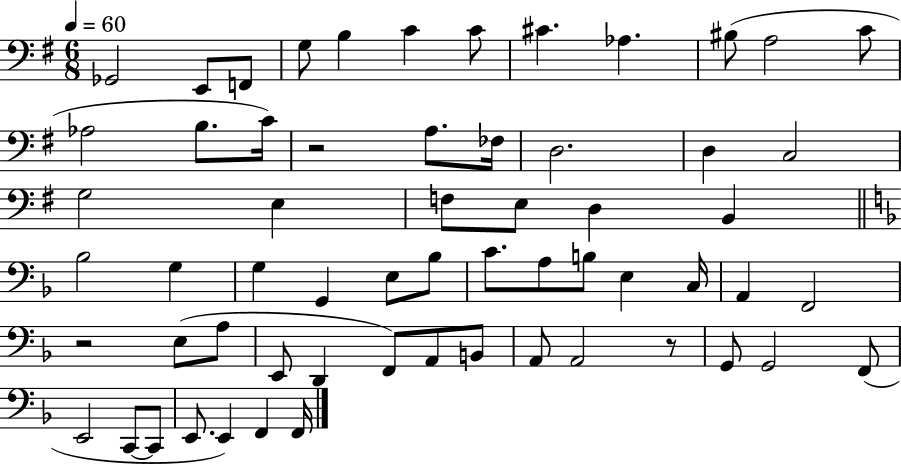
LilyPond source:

{
  \clef bass
  \numericTimeSignature
  \time 6/8
  \key g \major
  \tempo 4 = 60
  ges,2 e,8 f,8 | g8 b4 c'4 c'8 | cis'4. aes4. | bis8( a2 c'8 | \break aes2 b8. c'16) | r2 a8. fes16 | d2. | d4 c2 | \break g2 e4 | f8 e8 d4 b,4 | \bar "||" \break \key d \minor bes2 g4 | g4 g,4 e8 bes8 | c'8. a8 b8 e4 c16 | a,4 f,2 | \break r2 e8( a8 | e,8 d,4 f,8) a,8 b,8 | a,8 a,2 r8 | g,8 g,2 f,8( | \break e,2 c,8~ c,8 | e,8. e,4) f,4 f,16 | \bar "|."
}